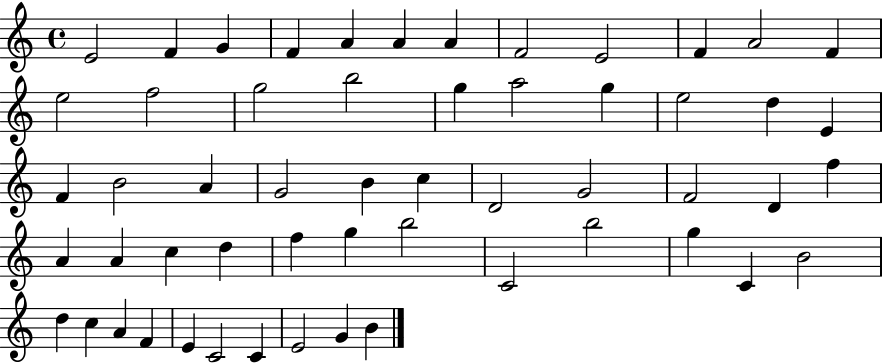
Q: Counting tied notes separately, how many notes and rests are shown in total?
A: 55